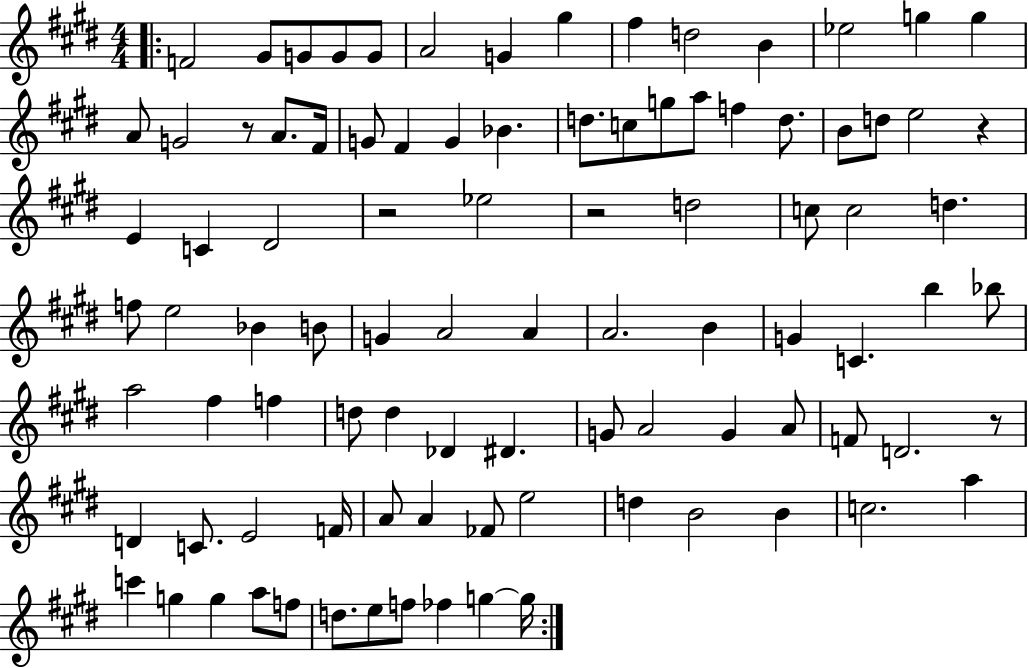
{
  \clef treble
  \numericTimeSignature
  \time 4/4
  \key e \major
  \repeat volta 2 { \bar ".|:" f'2 gis'8 g'8 g'8 g'8 | a'2 g'4 gis''4 | fis''4 d''2 b'4 | ees''2 g''4 g''4 | \break a'8 g'2 r8 a'8. fis'16 | g'8 fis'4 g'4 bes'4. | d''8. c''8 g''8 a''8 f''4 d''8. | b'8 d''8 e''2 r4 | \break e'4 c'4 dis'2 | r2 ees''2 | r2 d''2 | c''8 c''2 d''4. | \break f''8 e''2 bes'4 b'8 | g'4 a'2 a'4 | a'2. b'4 | g'4 c'4. b''4 bes''8 | \break a''2 fis''4 f''4 | d''8 d''4 des'4 dis'4. | g'8 a'2 g'4 a'8 | f'8 d'2. r8 | \break d'4 c'8. e'2 f'16 | a'8 a'4 fes'8 e''2 | d''4 b'2 b'4 | c''2. a''4 | \break c'''4 g''4 g''4 a''8 f''8 | d''8. e''8 f''8 fes''4 g''4~ g''16 | }
}